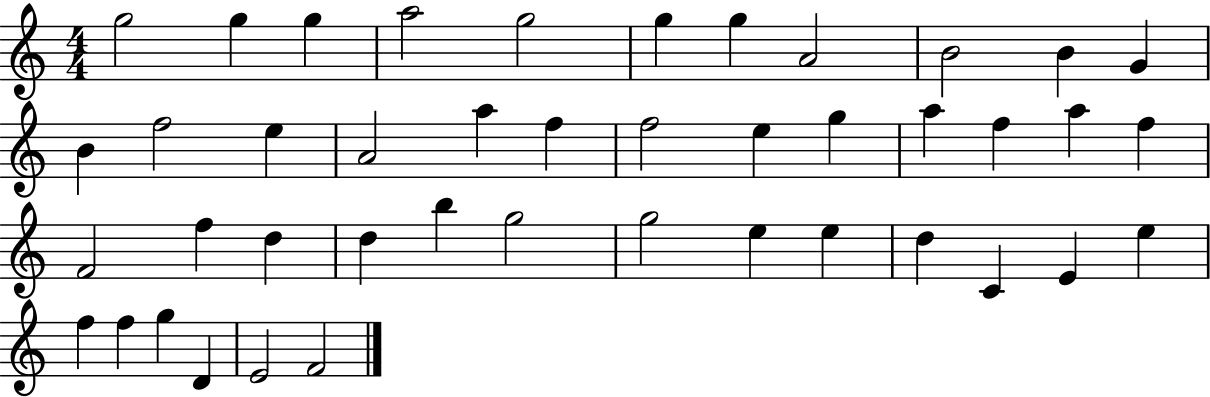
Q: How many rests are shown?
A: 0